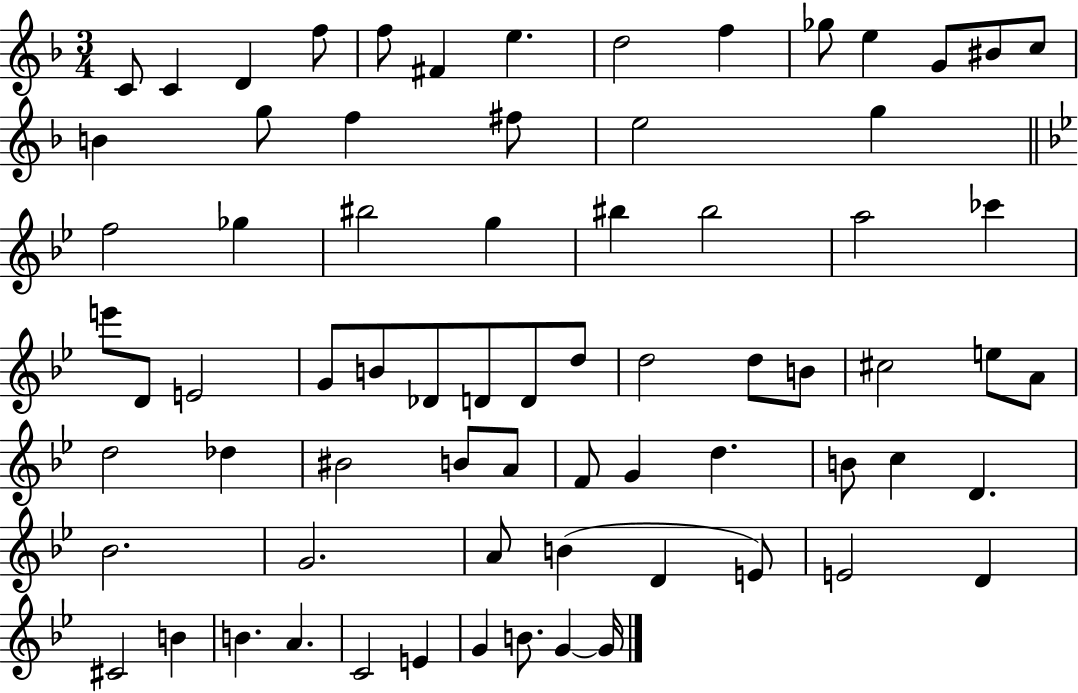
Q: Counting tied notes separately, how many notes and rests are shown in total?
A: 72